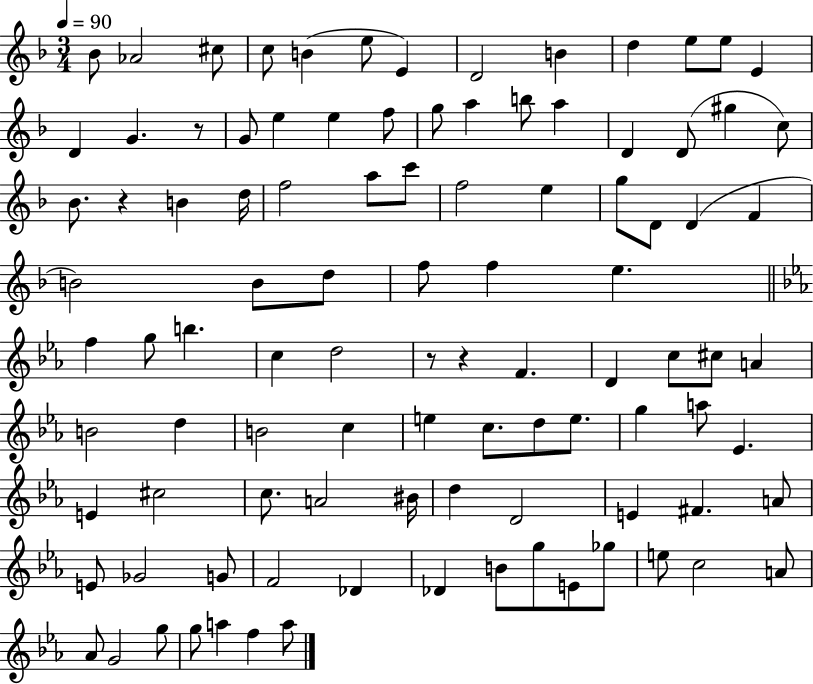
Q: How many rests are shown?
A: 4